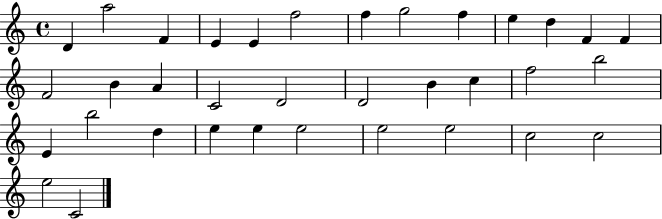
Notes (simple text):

D4/q A5/h F4/q E4/q E4/q F5/h F5/q G5/h F5/q E5/q D5/q F4/q F4/q F4/h B4/q A4/q C4/h D4/h D4/h B4/q C5/q F5/h B5/h E4/q B5/h D5/q E5/q E5/q E5/h E5/h E5/h C5/h C5/h E5/h C4/h